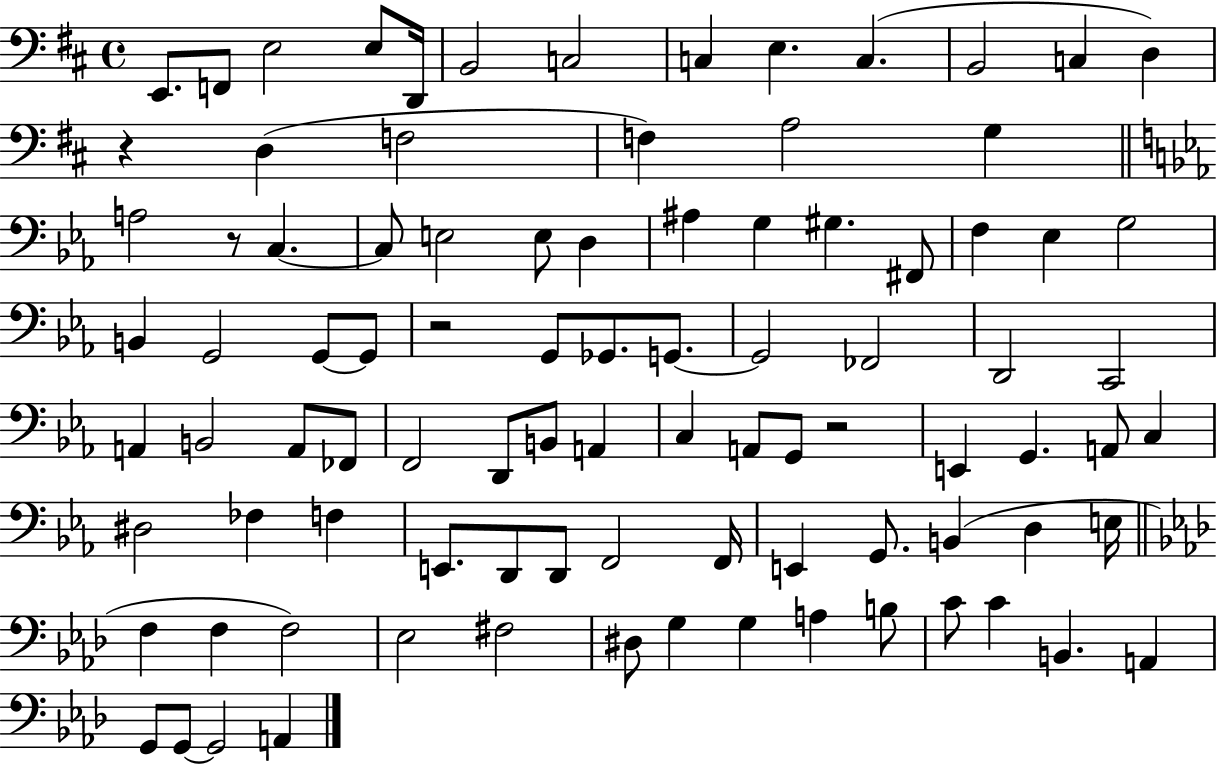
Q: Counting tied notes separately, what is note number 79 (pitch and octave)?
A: A3